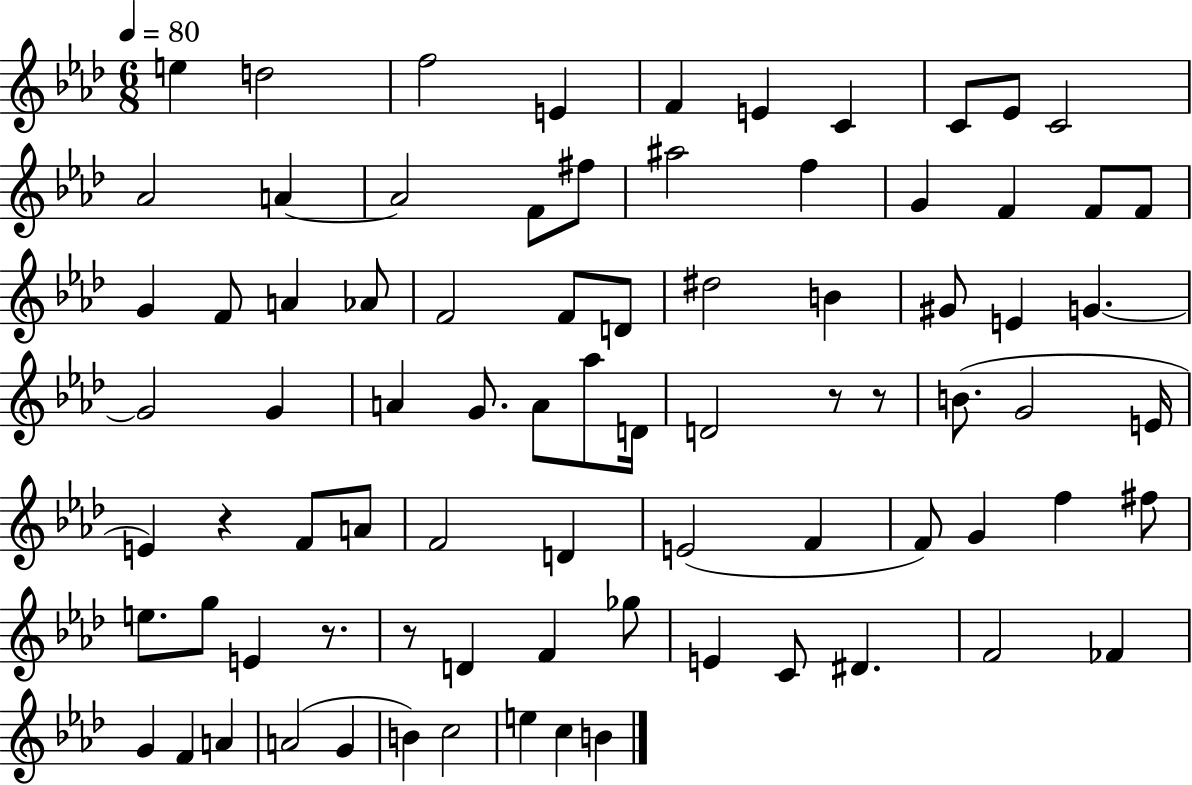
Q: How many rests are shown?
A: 5